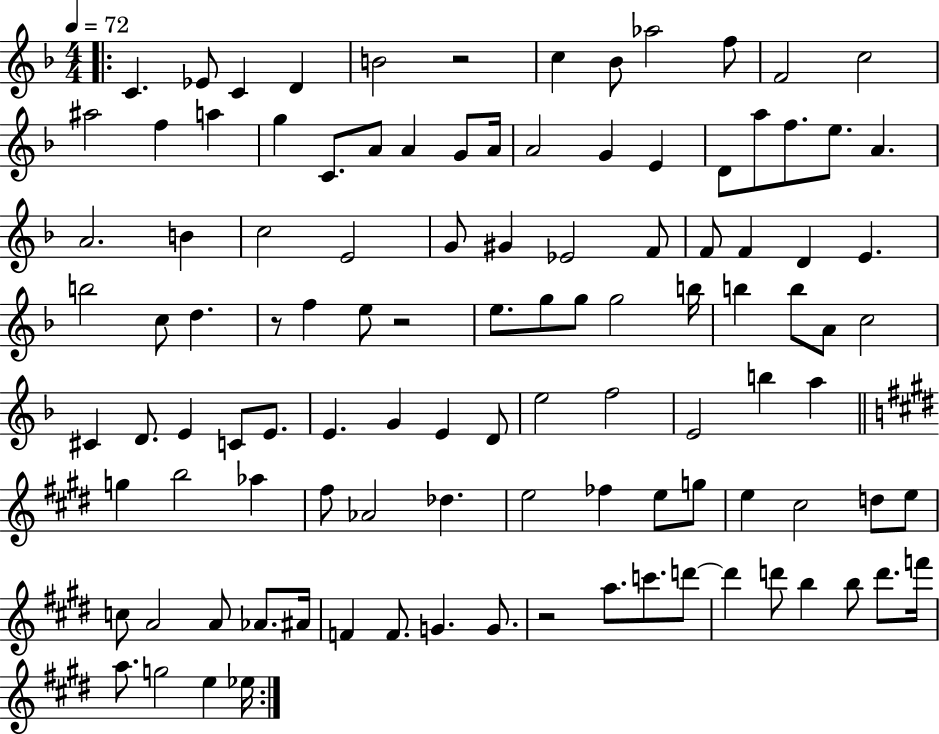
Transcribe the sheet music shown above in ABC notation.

X:1
T:
M:4/4
L:1/8
Q:1/4=72
K:F
|: C3 _E C2 D2 | =B4 z4 | c2 B _a4 f | F4 c4 |
^a4 f2 =a2 | g2 C3/2 A A2 G A/2 | A4 G2 E2 | D a f3/2 e3/2 A3 |
A6 =B2 | c4 E4 | G ^G2 _E4 F | F F2 D2 E3 |
=b4 c d3 | z f2 e z4 | e3/2 g g g4 =b/2 | =b2 =b A c4 |
^C2 D3/2 E2 =C E3/2 | E3 G2 E2 D | e4 f4 | E4 =b2 a2 ||
K:E
=g2 b4 _a2 | f _A4 _d3 | e4 _f2 e =g | e2 c4 =d e |
=c A4 A _A3/2 ^A/2 | =F2 =F3/2 =G3 =G3/2 | z4 a3/2 =c'3/2 =d'- | =d'2 =d' b2 b =d'3/2 =f'/2 |
a3/2 =g4 e2 _e/2 :|